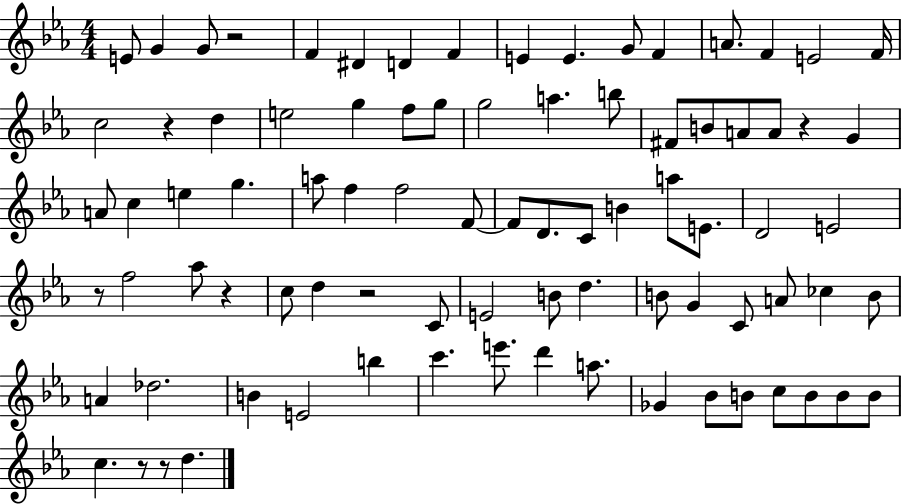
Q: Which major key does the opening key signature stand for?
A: Eb major